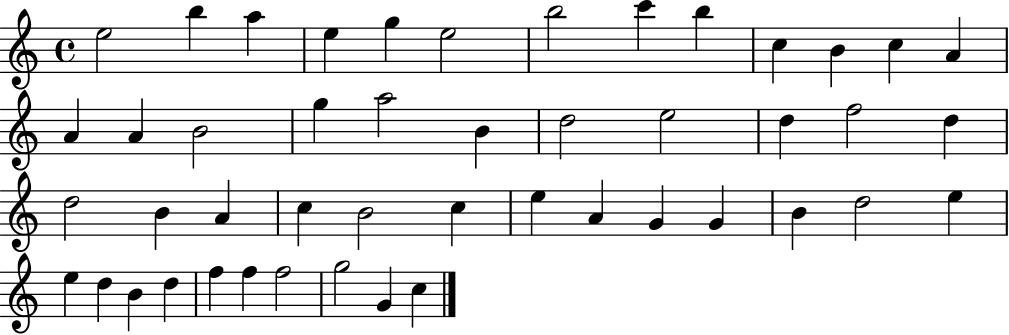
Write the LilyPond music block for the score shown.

{
  \clef treble
  \time 4/4
  \defaultTimeSignature
  \key c \major
  e''2 b''4 a''4 | e''4 g''4 e''2 | b''2 c'''4 b''4 | c''4 b'4 c''4 a'4 | \break a'4 a'4 b'2 | g''4 a''2 b'4 | d''2 e''2 | d''4 f''2 d''4 | \break d''2 b'4 a'4 | c''4 b'2 c''4 | e''4 a'4 g'4 g'4 | b'4 d''2 e''4 | \break e''4 d''4 b'4 d''4 | f''4 f''4 f''2 | g''2 g'4 c''4 | \bar "|."
}